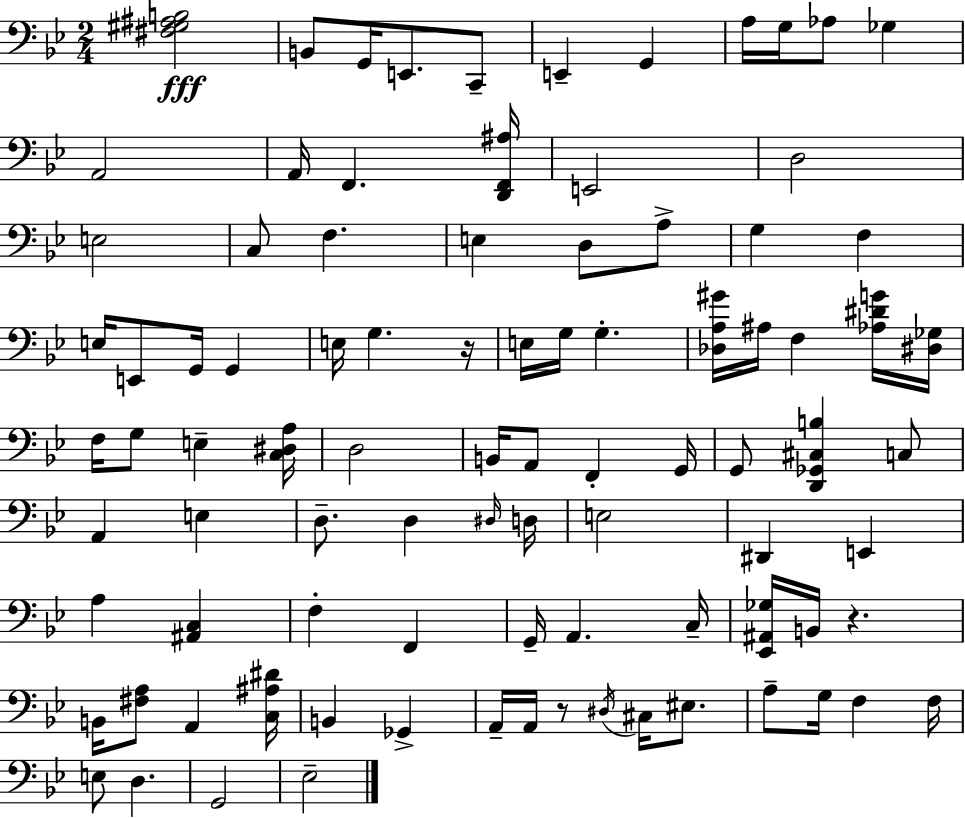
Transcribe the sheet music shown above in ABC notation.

X:1
T:
M:2/4
L:1/8
K:Gm clef=bass
!fff![^F,^G,^A,=B,]4 | =B,, G,,/2 =E,,3/2 !tenuto!C,, | !tenuto!=E,,2 G,,2 | A,/2 G,/2 _A, _G,2 |
A,,4 | A,,/2 F,,3 [D,,F,,^A,]/2 | =E,,4 | D,4 |
=E,4 | C, F,3 | =E,2 D, !accent!A, | G,2 F,2 |
=E,/2 =E,, G,,/2 G,,2 | =E,/2 G,3 z/2 | =E,/2 G,/2 .G,3 | [_D,A,^G]/2 ^A,/2 F,2 [_A,^D=G]/2 [^D,_G,]/2 |
F,/2 G, !tenuto!=E,2 [C,^D,A,]/2 | D,4 | =B,,/2 A,, .F,,2 G,,/2 | G,, [D,,_G,,^C,=B,]2 =C, |
A,,2 =E,2 | !tenuto!D,3/2 D,2 {^D,/2} =D,/2 | =E,4 | ^D,,2 =E,,2 |
A,2 [^A,,C,]2 | .F,2 F,,2 | !tenuto!G,,/2 A,,3 !tenuto!C,/2 | [E,,^A,,_G,]/2 =B,,/2 z3 |
=B,,/2 [^F,A,] A,,2 [C,^A,^D]/2 | =B,,2 !accent!_G,,2 | !tenuto!A,,/2 A,,/2 z {/^D,/2} ^C,/2 ^E,3/2 | !tenuto!A, G,/2 F,2 F,/2 |
=E, D,3 | G,,4 | !tenuto!E,4 |]